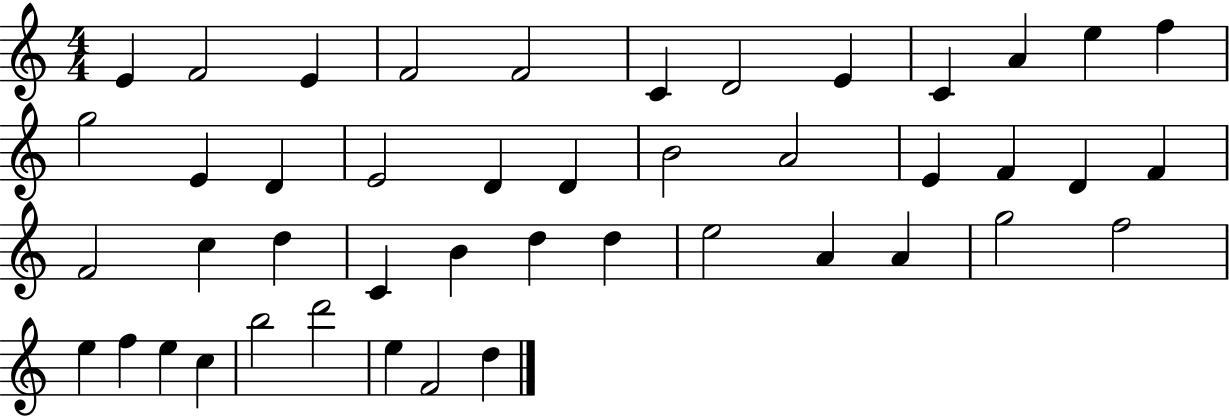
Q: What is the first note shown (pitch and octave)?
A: E4